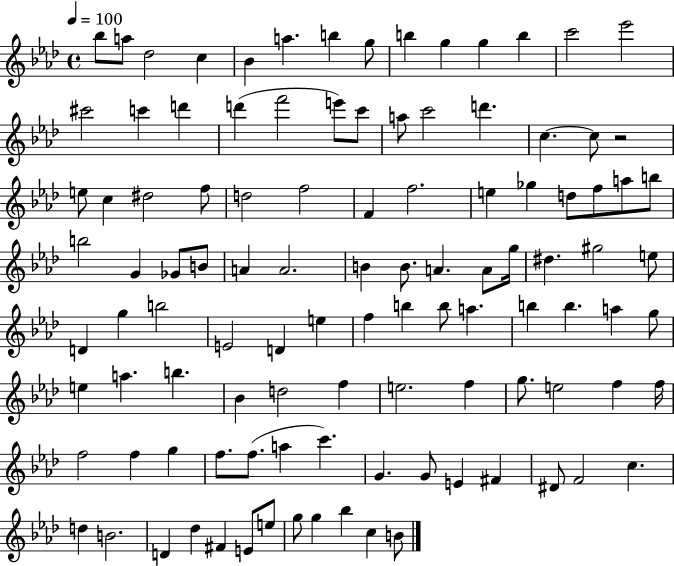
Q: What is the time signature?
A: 4/4